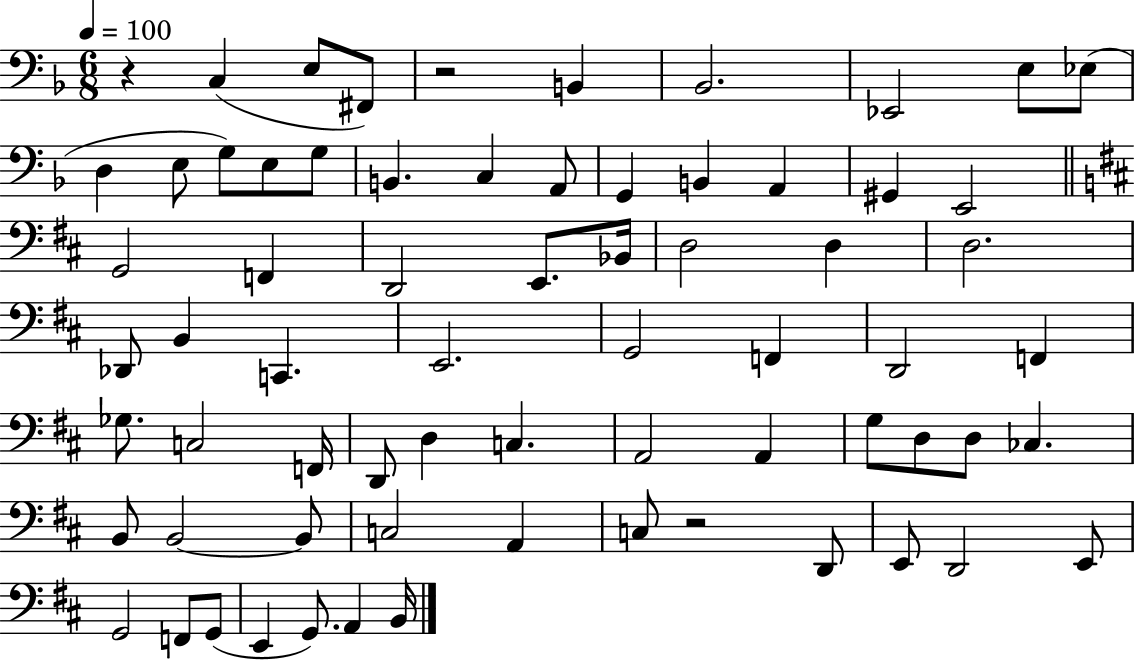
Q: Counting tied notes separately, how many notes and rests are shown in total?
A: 69